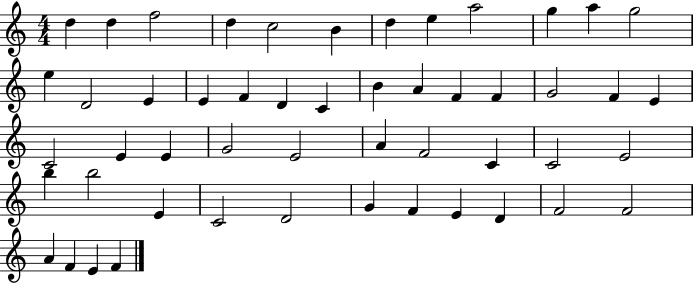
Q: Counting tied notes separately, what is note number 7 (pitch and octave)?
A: D5